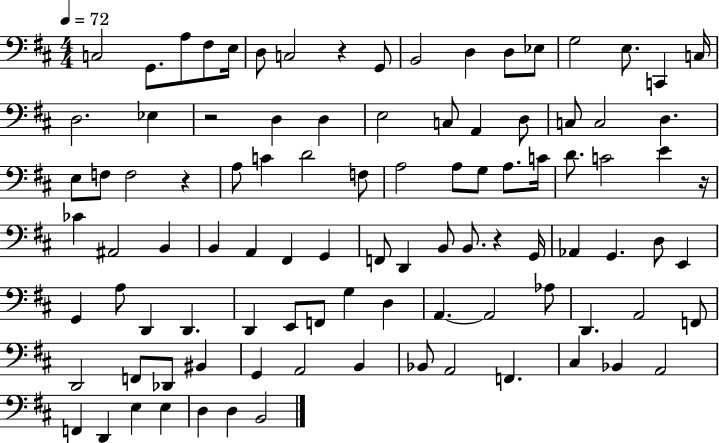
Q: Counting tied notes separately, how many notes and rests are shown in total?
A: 98